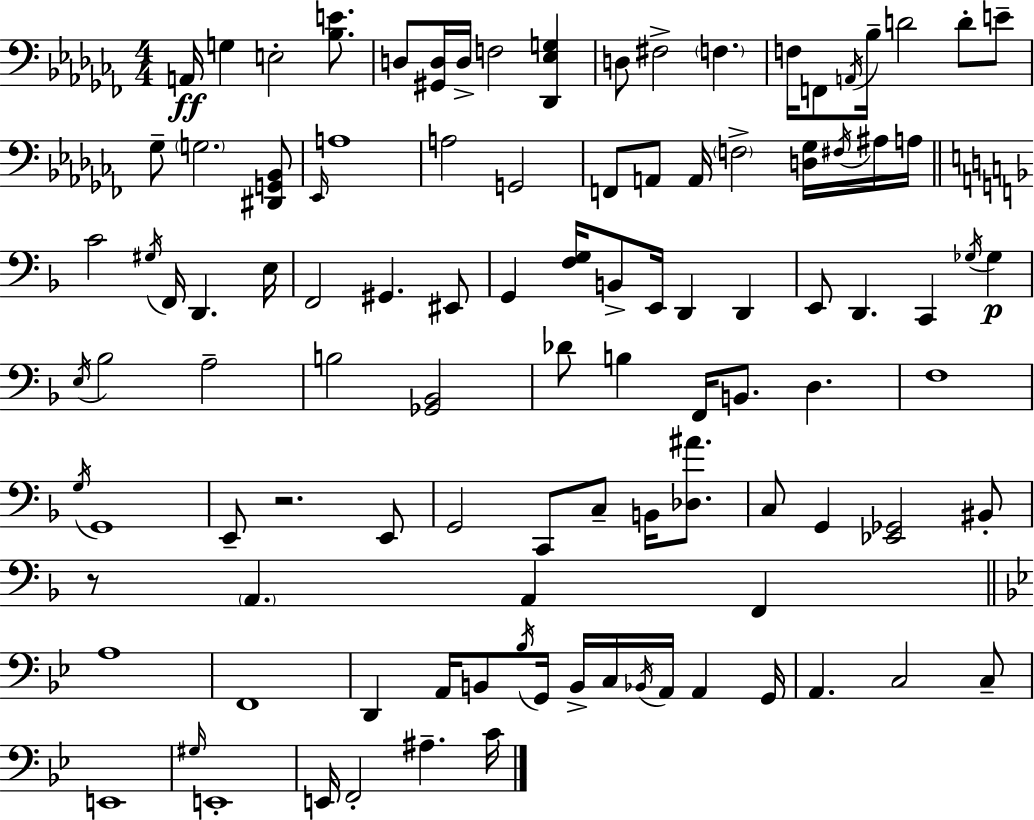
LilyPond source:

{
  \clef bass
  \numericTimeSignature
  \time 4/4
  \key aes \minor
  a,16\ff g4 e2-. <bes e'>8. | d8 <gis, d>16 d16-> f2 <des, ees g>4 | d8 fis2-> \parenthesize f4. | f16 f,8 \acciaccatura { a,16 } bes16-- d'2 d'8-. e'8-- | \break ges8-- \parenthesize g2. <dis, g, bes,>8 | \grace { ees,16 } a1 | a2 g,2 | f,8 a,8 a,16 \parenthesize f2-> <d ges>16 \acciaccatura { fis16 } ais16 a16 | \break \bar "||" \break \key f \major c'2 \acciaccatura { gis16 } f,16 d,4. e16 | f,2 gis,4. eis,8 | g,4 <f g>16 b,8-> e,16 d,4 d,4 | e,8 d,4. c,4 \acciaccatura { ges16 } ges4\p | \break \acciaccatura { e16 } bes2 a2-- | b2 <ges, bes,>2 | des'8 b4 f,16 b,8. d4. | f1 | \break \acciaccatura { g16 } g,1 | e,8-- r2. e,8 | g,2 c,8 c8-- b,16 <des ais'>8. | c8 g,4 <ees, ges,>2 bis,8-. | \break r8 \parenthesize a,4. a,4 f,4 | \bar "||" \break \key g \minor a1 | f,1 | d,4 a,16 b,8 \acciaccatura { bes16 } g,16 b,16-> c16 \acciaccatura { bes,16 } a,16 a,4 g,16 | a,4. c2 c8-- | \break e,1 | \grace { gis16 } e,1-. | e,16 f,2-. ais4.-- c'16 | \bar "|."
}